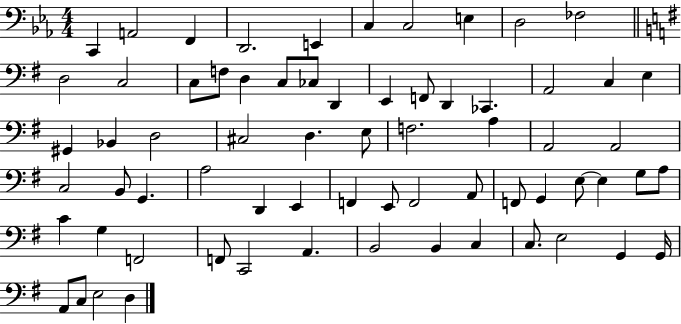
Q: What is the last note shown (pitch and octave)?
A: D3